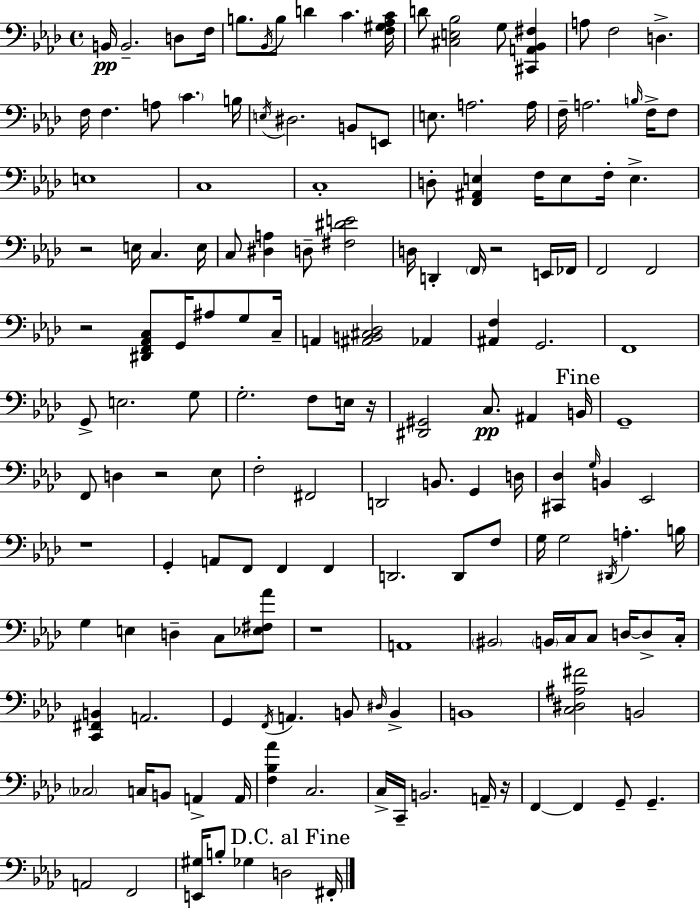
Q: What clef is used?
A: bass